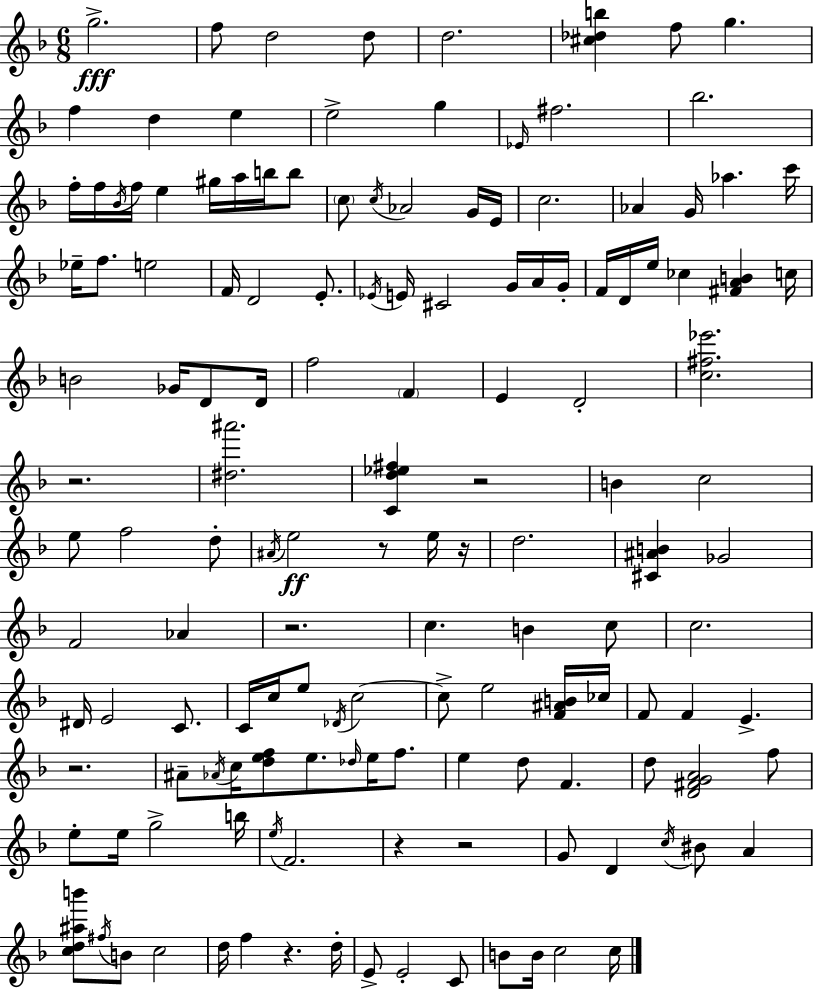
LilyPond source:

{
  \clef treble
  \numericTimeSignature
  \time 6/8
  \key f \major
  g''2.->\fff | f''8 d''2 d''8 | d''2. | <cis'' des'' b''>4 f''8 g''4. | \break f''4 d''4 e''4 | e''2-> g''4 | \grace { ees'16 } fis''2. | bes''2. | \break f''16-. f''16 \acciaccatura { bes'16 } f''16 e''4 gis''16 a''16 b''16 b''8 | \parenthesize c''8 \acciaccatura { c''16 } aes'2 g'16 e'16 | c''2. | aes'4 g'16 aes''4. c'''16 | \break ees''16-- f''8. e''2 | f'16 d'2 e'8.-. | \acciaccatura { ees'16 } e'16 cis'2 g'16 a'16 g'16-. | f'16 d'16 e''16 ces''4 <fis' a' b'>4 c''16 | \break b'2 ges'16 d'8 d'16 | f''2 \parenthesize f'4 | e'4 d'2-. | <c'' fis'' ees'''>2. | \break r2. | <dis'' ais'''>2. | <c' d'' ees'' fis''>4 r2 | b'4 c''2 | \break e''8 f''2 d''8-. | \acciaccatura { ais'16 } e''2\ff r8 e''16 r16 | d''2. | <cis' ais' b'>4 ges'2 | \break f'2 aes'4 | r2. | c''4. b'4 c''8 | c''2. | \break dis'16 e'2 c'8. | c'16 c''16 e''8 \acciaccatura { des'16 } c''2~ | c''8-> e''2 <f' ais' b'>16 ces''16 | f'8 f'4 e'4.-> | \break r2. | ais'8-- \acciaccatura { aes'16 } c''16 <d'' e'' f''>8 e''8. \grace { des''16 } e''16 f''8. | e''4 d''8 f'4. | d''8 <d' fis' g' a'>2 f''8 | \break e''8-. e''16 g''2-> b''16 | \acciaccatura { e''16 } f'2. | r4 r2 | g'8 d'4 \acciaccatura { c''16 } bis'8 a'4 | \break <c'' d'' ais'' b'''>8 \acciaccatura { fis''16 } b'8 c''2 | d''16 f''4 r4. d''16-. | e'8-> e'2-. c'8 | b'8 b'16 c''2 c''16 | \break \bar "|."
}